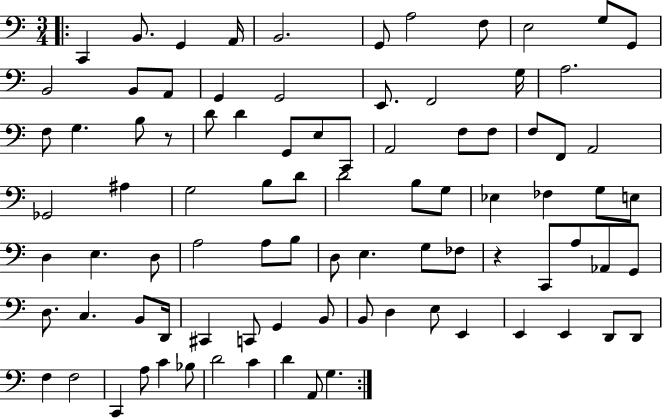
{
  \clef bass
  \numericTimeSignature
  \time 3/4
  \key c \major
  \repeat volta 2 { \bar ".|:" c,4 b,8. g,4 a,16 | b,2. | g,8 a2 f8 | e2 g8 g,8 | \break b,2 b,8 a,8 | g,4 g,2 | e,8. f,2 g16 | a2. | \break f8 g4. b8 r8 | d'8 d'4 g,8 e8 c,8 | a,2 f8 f8 | f8 f,8 a,2 | \break ges,2 ais4 | g2 b8 d'8 | d'2 b8 g8 | ees4 fes4 g8 e8 | \break d4 e4. d8 | a2 a8 b8 | d8 e4. g8 fes8 | r4 c,8 a8 aes,8 g,8 | \break d8. c4. b,8 d,16 | cis,4 c,8 g,4 b,8 | b,8 d4 e8 e,4 | e,4 e,4 d,8 d,8 | \break f4 f2 | c,4 a8 c'4 bes8 | d'2 c'4 | d'4 a,8 g4. | \break }
}